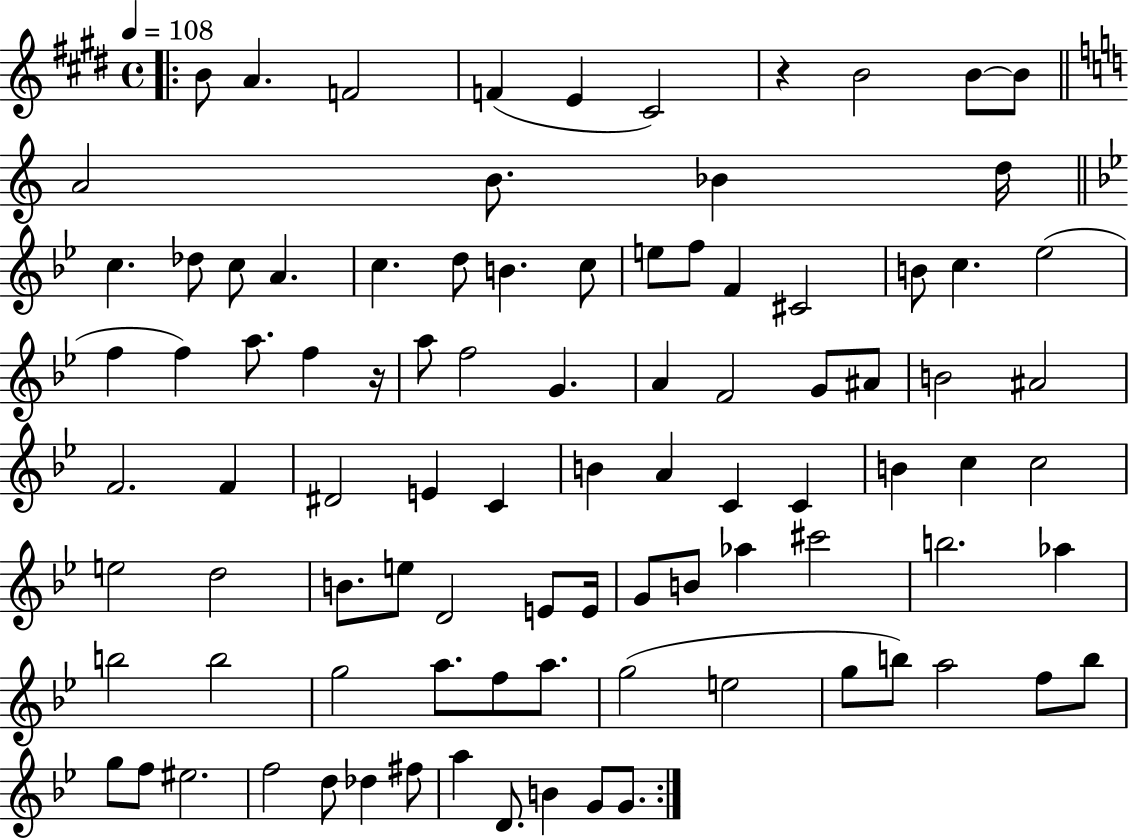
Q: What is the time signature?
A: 4/4